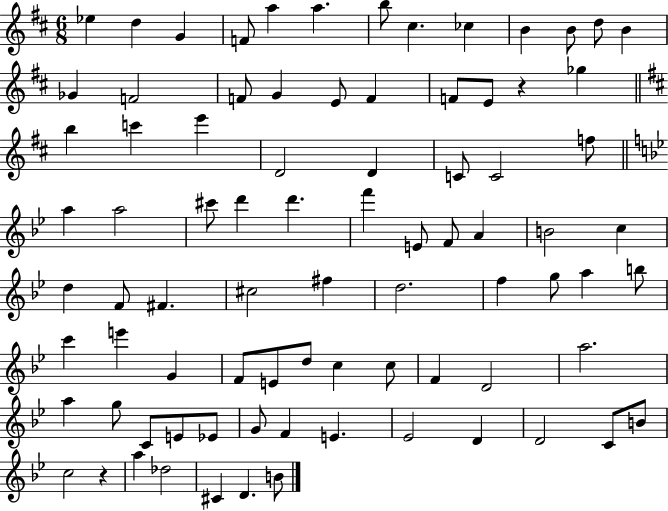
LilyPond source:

{
  \clef treble
  \numericTimeSignature
  \time 6/8
  \key d \major
  ees''4 d''4 g'4 | f'8 a''4 a''4. | b''8 cis''4. ces''4 | b'4 b'8 d''8 b'4 | \break ges'4 f'2 | f'8 g'4 e'8 f'4 | f'8 e'8 r4 ges''4 | \bar "||" \break \key d \major b''4 c'''4 e'''4 | d'2 d'4 | c'8 c'2 f''8 | \bar "||" \break \key bes \major a''4 a''2 | cis'''8 d'''4 d'''4. | f'''4 e'8 f'8 a'4 | b'2 c''4 | \break d''4 f'8 fis'4. | cis''2 fis''4 | d''2. | f''4 g''8 a''4 b''8 | \break c'''4 e'''4 g'4 | f'8 e'8 d''8 c''4 c''8 | f'4 d'2 | a''2. | \break a''4 g''8 c'8 e'8 ees'8 | g'8 f'4 e'4. | ees'2 d'4 | d'2 c'8 b'8 | \break c''2 r4 | a''4 des''2 | cis'4 d'4. b'8 | \bar "|."
}